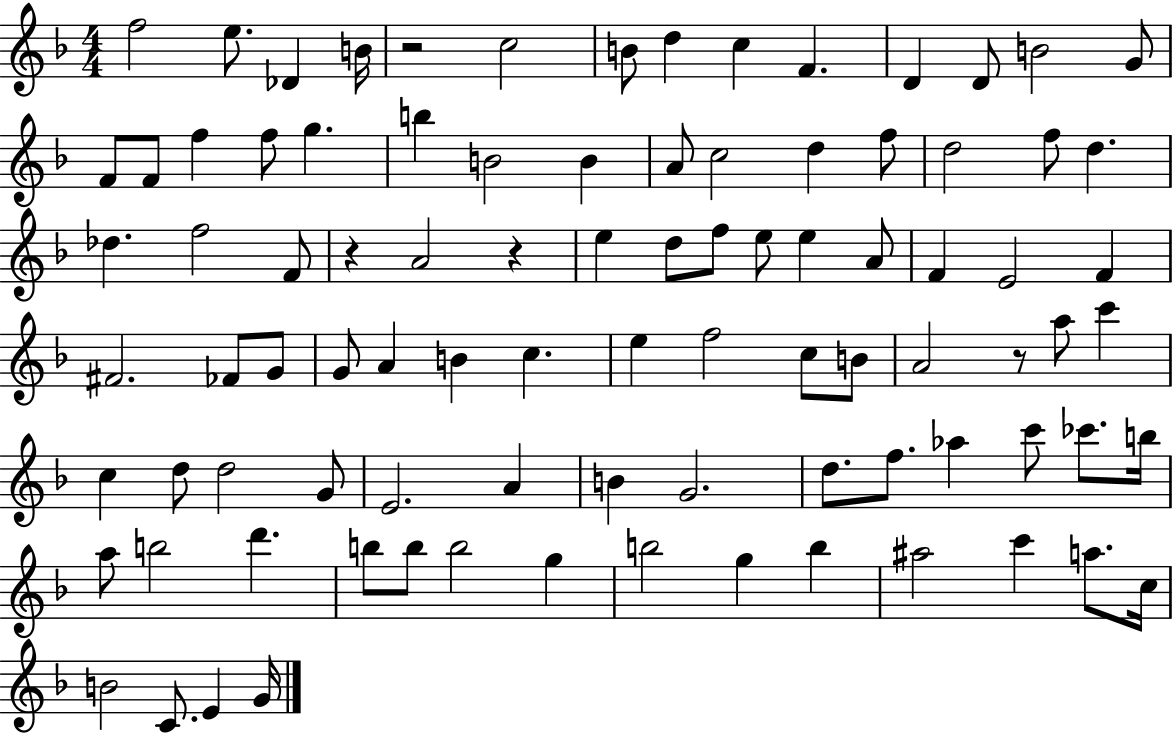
{
  \clef treble
  \numericTimeSignature
  \time 4/4
  \key f \major
  f''2 e''8. des'4 b'16 | r2 c''2 | b'8 d''4 c''4 f'4. | d'4 d'8 b'2 g'8 | \break f'8 f'8 f''4 f''8 g''4. | b''4 b'2 b'4 | a'8 c''2 d''4 f''8 | d''2 f''8 d''4. | \break des''4. f''2 f'8 | r4 a'2 r4 | e''4 d''8 f''8 e''8 e''4 a'8 | f'4 e'2 f'4 | \break fis'2. fes'8 g'8 | g'8 a'4 b'4 c''4. | e''4 f''2 c''8 b'8 | a'2 r8 a''8 c'''4 | \break c''4 d''8 d''2 g'8 | e'2. a'4 | b'4 g'2. | d''8. f''8. aes''4 c'''8 ces'''8. b''16 | \break a''8 b''2 d'''4. | b''8 b''8 b''2 g''4 | b''2 g''4 b''4 | ais''2 c'''4 a''8. c''16 | \break b'2 c'8. e'4 g'16 | \bar "|."
}